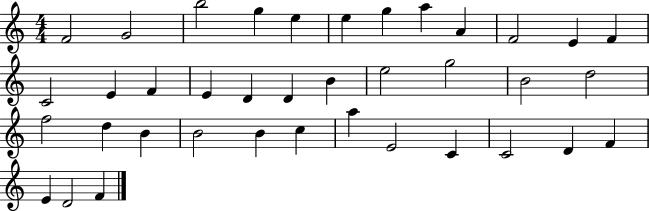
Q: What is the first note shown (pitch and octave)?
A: F4